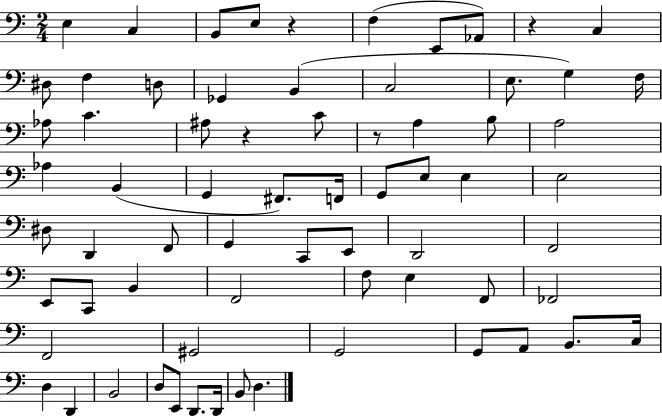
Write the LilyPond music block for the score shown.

{
  \clef bass
  \numericTimeSignature
  \time 2/4
  \key c \major
  e4 c4 | b,8 e8 r4 | f4( e,8 aes,8) | r4 c4 | \break dis8 f4 d8 | ges,4 b,4( | c2 | e8. g4) f16 | \break aes8 c'4. | ais8 r4 c'8 | r8 a4 b8 | a2 | \break aes4 b,4( | g,4 fis,8.) f,16 | g,8 e8 e4 | e2 | \break dis8 d,4 f,8 | g,4 c,8 e,8 | d,2 | f,2 | \break e,8 c,8 b,4 | f,2 | f8 e4 f,8 | fes,2 | \break f,2 | gis,2 | g,2 | g,8 a,8 b,8. c16 | \break d4 d,4 | b,2 | d8 e,8 d,8. d,16 | b,8 d4. | \break \bar "|."
}